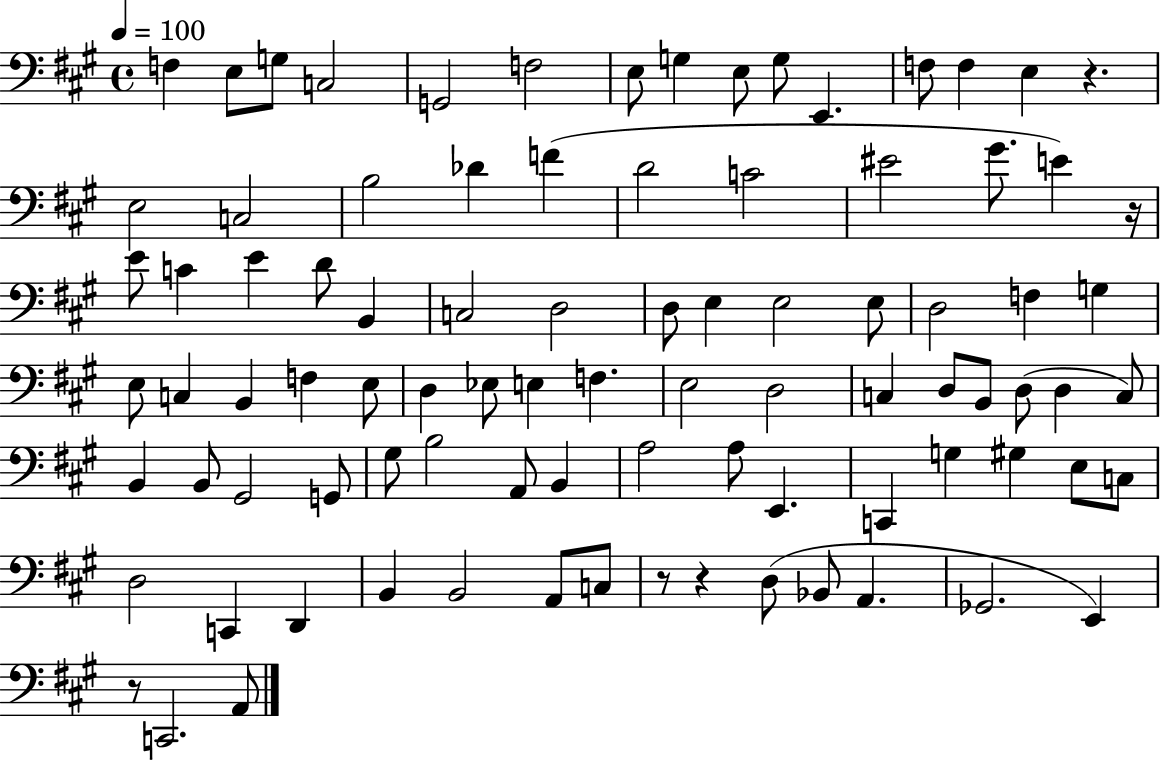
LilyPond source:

{
  \clef bass
  \time 4/4
  \defaultTimeSignature
  \key a \major
  \tempo 4 = 100
  f4 e8 g8 c2 | g,2 f2 | e8 g4 e8 g8 e,4. | f8 f4 e4 r4. | \break e2 c2 | b2 des'4 f'4( | d'2 c'2 | eis'2 gis'8. e'4) r16 | \break e'8 c'4 e'4 d'8 b,4 | c2 d2 | d8 e4 e2 e8 | d2 f4 g4 | \break e8 c4 b,4 f4 e8 | d4 ees8 e4 f4. | e2 d2 | c4 d8 b,8 d8( d4 c8) | \break b,4 b,8 gis,2 g,8 | gis8 b2 a,8 b,4 | a2 a8 e,4. | c,4 g4 gis4 e8 c8 | \break d2 c,4 d,4 | b,4 b,2 a,8 c8 | r8 r4 d8( bes,8 a,4. | ges,2. e,4) | \break r8 c,2. a,8 | \bar "|."
}